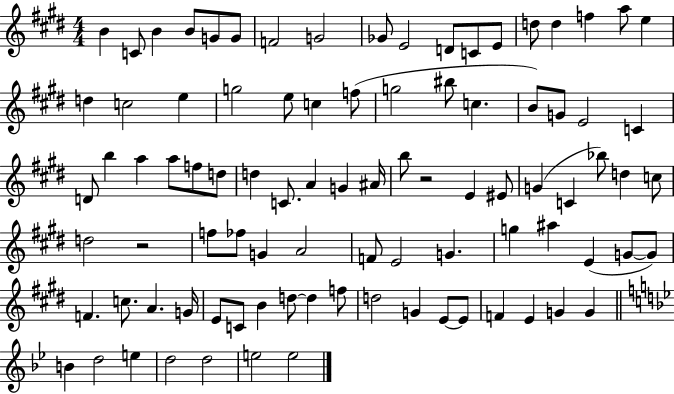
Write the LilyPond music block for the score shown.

{
  \clef treble
  \numericTimeSignature
  \time 4/4
  \key e \major
  b'4 c'8 b'4 b'8 g'8 g'8 | f'2 g'2 | ges'8 e'2 d'8 c'8 e'8 | d''8 d''4 f''4 a''8 e''4 | \break d''4 c''2 e''4 | g''2 e''8 c''4 f''8( | g''2 bis''8 c''4. | b'8) g'8 e'2 c'4 | \break d'8 b''4 a''4 a''8 f''8 d''8 | d''4 c'8. a'4 g'4 ais'16 | b''8 r2 e'4 eis'8 | g'4( c'4 bes''8) d''4 c''8 | \break d''2 r2 | f''8 fes''8 g'4 a'2 | f'8 e'2 g'4. | g''4 ais''4 e'4( g'8~ g'8) | \break f'4. c''8. a'4. g'16 | e'8 c'8 b'4 d''8~ d''4 f''8 | d''2 g'4 e'8~ e'8 | f'4 e'4 g'4 g'4 | \break \bar "||" \break \key bes \major b'4 d''2 e''4 | d''2 d''2 | e''2 e''2 | \bar "|."
}